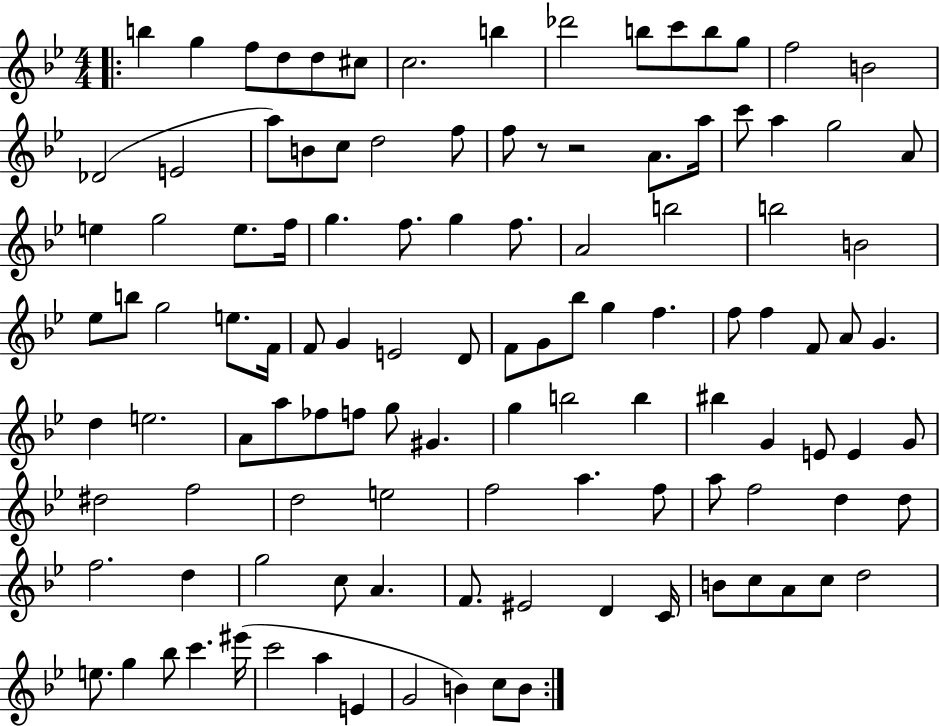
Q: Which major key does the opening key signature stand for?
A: Bb major